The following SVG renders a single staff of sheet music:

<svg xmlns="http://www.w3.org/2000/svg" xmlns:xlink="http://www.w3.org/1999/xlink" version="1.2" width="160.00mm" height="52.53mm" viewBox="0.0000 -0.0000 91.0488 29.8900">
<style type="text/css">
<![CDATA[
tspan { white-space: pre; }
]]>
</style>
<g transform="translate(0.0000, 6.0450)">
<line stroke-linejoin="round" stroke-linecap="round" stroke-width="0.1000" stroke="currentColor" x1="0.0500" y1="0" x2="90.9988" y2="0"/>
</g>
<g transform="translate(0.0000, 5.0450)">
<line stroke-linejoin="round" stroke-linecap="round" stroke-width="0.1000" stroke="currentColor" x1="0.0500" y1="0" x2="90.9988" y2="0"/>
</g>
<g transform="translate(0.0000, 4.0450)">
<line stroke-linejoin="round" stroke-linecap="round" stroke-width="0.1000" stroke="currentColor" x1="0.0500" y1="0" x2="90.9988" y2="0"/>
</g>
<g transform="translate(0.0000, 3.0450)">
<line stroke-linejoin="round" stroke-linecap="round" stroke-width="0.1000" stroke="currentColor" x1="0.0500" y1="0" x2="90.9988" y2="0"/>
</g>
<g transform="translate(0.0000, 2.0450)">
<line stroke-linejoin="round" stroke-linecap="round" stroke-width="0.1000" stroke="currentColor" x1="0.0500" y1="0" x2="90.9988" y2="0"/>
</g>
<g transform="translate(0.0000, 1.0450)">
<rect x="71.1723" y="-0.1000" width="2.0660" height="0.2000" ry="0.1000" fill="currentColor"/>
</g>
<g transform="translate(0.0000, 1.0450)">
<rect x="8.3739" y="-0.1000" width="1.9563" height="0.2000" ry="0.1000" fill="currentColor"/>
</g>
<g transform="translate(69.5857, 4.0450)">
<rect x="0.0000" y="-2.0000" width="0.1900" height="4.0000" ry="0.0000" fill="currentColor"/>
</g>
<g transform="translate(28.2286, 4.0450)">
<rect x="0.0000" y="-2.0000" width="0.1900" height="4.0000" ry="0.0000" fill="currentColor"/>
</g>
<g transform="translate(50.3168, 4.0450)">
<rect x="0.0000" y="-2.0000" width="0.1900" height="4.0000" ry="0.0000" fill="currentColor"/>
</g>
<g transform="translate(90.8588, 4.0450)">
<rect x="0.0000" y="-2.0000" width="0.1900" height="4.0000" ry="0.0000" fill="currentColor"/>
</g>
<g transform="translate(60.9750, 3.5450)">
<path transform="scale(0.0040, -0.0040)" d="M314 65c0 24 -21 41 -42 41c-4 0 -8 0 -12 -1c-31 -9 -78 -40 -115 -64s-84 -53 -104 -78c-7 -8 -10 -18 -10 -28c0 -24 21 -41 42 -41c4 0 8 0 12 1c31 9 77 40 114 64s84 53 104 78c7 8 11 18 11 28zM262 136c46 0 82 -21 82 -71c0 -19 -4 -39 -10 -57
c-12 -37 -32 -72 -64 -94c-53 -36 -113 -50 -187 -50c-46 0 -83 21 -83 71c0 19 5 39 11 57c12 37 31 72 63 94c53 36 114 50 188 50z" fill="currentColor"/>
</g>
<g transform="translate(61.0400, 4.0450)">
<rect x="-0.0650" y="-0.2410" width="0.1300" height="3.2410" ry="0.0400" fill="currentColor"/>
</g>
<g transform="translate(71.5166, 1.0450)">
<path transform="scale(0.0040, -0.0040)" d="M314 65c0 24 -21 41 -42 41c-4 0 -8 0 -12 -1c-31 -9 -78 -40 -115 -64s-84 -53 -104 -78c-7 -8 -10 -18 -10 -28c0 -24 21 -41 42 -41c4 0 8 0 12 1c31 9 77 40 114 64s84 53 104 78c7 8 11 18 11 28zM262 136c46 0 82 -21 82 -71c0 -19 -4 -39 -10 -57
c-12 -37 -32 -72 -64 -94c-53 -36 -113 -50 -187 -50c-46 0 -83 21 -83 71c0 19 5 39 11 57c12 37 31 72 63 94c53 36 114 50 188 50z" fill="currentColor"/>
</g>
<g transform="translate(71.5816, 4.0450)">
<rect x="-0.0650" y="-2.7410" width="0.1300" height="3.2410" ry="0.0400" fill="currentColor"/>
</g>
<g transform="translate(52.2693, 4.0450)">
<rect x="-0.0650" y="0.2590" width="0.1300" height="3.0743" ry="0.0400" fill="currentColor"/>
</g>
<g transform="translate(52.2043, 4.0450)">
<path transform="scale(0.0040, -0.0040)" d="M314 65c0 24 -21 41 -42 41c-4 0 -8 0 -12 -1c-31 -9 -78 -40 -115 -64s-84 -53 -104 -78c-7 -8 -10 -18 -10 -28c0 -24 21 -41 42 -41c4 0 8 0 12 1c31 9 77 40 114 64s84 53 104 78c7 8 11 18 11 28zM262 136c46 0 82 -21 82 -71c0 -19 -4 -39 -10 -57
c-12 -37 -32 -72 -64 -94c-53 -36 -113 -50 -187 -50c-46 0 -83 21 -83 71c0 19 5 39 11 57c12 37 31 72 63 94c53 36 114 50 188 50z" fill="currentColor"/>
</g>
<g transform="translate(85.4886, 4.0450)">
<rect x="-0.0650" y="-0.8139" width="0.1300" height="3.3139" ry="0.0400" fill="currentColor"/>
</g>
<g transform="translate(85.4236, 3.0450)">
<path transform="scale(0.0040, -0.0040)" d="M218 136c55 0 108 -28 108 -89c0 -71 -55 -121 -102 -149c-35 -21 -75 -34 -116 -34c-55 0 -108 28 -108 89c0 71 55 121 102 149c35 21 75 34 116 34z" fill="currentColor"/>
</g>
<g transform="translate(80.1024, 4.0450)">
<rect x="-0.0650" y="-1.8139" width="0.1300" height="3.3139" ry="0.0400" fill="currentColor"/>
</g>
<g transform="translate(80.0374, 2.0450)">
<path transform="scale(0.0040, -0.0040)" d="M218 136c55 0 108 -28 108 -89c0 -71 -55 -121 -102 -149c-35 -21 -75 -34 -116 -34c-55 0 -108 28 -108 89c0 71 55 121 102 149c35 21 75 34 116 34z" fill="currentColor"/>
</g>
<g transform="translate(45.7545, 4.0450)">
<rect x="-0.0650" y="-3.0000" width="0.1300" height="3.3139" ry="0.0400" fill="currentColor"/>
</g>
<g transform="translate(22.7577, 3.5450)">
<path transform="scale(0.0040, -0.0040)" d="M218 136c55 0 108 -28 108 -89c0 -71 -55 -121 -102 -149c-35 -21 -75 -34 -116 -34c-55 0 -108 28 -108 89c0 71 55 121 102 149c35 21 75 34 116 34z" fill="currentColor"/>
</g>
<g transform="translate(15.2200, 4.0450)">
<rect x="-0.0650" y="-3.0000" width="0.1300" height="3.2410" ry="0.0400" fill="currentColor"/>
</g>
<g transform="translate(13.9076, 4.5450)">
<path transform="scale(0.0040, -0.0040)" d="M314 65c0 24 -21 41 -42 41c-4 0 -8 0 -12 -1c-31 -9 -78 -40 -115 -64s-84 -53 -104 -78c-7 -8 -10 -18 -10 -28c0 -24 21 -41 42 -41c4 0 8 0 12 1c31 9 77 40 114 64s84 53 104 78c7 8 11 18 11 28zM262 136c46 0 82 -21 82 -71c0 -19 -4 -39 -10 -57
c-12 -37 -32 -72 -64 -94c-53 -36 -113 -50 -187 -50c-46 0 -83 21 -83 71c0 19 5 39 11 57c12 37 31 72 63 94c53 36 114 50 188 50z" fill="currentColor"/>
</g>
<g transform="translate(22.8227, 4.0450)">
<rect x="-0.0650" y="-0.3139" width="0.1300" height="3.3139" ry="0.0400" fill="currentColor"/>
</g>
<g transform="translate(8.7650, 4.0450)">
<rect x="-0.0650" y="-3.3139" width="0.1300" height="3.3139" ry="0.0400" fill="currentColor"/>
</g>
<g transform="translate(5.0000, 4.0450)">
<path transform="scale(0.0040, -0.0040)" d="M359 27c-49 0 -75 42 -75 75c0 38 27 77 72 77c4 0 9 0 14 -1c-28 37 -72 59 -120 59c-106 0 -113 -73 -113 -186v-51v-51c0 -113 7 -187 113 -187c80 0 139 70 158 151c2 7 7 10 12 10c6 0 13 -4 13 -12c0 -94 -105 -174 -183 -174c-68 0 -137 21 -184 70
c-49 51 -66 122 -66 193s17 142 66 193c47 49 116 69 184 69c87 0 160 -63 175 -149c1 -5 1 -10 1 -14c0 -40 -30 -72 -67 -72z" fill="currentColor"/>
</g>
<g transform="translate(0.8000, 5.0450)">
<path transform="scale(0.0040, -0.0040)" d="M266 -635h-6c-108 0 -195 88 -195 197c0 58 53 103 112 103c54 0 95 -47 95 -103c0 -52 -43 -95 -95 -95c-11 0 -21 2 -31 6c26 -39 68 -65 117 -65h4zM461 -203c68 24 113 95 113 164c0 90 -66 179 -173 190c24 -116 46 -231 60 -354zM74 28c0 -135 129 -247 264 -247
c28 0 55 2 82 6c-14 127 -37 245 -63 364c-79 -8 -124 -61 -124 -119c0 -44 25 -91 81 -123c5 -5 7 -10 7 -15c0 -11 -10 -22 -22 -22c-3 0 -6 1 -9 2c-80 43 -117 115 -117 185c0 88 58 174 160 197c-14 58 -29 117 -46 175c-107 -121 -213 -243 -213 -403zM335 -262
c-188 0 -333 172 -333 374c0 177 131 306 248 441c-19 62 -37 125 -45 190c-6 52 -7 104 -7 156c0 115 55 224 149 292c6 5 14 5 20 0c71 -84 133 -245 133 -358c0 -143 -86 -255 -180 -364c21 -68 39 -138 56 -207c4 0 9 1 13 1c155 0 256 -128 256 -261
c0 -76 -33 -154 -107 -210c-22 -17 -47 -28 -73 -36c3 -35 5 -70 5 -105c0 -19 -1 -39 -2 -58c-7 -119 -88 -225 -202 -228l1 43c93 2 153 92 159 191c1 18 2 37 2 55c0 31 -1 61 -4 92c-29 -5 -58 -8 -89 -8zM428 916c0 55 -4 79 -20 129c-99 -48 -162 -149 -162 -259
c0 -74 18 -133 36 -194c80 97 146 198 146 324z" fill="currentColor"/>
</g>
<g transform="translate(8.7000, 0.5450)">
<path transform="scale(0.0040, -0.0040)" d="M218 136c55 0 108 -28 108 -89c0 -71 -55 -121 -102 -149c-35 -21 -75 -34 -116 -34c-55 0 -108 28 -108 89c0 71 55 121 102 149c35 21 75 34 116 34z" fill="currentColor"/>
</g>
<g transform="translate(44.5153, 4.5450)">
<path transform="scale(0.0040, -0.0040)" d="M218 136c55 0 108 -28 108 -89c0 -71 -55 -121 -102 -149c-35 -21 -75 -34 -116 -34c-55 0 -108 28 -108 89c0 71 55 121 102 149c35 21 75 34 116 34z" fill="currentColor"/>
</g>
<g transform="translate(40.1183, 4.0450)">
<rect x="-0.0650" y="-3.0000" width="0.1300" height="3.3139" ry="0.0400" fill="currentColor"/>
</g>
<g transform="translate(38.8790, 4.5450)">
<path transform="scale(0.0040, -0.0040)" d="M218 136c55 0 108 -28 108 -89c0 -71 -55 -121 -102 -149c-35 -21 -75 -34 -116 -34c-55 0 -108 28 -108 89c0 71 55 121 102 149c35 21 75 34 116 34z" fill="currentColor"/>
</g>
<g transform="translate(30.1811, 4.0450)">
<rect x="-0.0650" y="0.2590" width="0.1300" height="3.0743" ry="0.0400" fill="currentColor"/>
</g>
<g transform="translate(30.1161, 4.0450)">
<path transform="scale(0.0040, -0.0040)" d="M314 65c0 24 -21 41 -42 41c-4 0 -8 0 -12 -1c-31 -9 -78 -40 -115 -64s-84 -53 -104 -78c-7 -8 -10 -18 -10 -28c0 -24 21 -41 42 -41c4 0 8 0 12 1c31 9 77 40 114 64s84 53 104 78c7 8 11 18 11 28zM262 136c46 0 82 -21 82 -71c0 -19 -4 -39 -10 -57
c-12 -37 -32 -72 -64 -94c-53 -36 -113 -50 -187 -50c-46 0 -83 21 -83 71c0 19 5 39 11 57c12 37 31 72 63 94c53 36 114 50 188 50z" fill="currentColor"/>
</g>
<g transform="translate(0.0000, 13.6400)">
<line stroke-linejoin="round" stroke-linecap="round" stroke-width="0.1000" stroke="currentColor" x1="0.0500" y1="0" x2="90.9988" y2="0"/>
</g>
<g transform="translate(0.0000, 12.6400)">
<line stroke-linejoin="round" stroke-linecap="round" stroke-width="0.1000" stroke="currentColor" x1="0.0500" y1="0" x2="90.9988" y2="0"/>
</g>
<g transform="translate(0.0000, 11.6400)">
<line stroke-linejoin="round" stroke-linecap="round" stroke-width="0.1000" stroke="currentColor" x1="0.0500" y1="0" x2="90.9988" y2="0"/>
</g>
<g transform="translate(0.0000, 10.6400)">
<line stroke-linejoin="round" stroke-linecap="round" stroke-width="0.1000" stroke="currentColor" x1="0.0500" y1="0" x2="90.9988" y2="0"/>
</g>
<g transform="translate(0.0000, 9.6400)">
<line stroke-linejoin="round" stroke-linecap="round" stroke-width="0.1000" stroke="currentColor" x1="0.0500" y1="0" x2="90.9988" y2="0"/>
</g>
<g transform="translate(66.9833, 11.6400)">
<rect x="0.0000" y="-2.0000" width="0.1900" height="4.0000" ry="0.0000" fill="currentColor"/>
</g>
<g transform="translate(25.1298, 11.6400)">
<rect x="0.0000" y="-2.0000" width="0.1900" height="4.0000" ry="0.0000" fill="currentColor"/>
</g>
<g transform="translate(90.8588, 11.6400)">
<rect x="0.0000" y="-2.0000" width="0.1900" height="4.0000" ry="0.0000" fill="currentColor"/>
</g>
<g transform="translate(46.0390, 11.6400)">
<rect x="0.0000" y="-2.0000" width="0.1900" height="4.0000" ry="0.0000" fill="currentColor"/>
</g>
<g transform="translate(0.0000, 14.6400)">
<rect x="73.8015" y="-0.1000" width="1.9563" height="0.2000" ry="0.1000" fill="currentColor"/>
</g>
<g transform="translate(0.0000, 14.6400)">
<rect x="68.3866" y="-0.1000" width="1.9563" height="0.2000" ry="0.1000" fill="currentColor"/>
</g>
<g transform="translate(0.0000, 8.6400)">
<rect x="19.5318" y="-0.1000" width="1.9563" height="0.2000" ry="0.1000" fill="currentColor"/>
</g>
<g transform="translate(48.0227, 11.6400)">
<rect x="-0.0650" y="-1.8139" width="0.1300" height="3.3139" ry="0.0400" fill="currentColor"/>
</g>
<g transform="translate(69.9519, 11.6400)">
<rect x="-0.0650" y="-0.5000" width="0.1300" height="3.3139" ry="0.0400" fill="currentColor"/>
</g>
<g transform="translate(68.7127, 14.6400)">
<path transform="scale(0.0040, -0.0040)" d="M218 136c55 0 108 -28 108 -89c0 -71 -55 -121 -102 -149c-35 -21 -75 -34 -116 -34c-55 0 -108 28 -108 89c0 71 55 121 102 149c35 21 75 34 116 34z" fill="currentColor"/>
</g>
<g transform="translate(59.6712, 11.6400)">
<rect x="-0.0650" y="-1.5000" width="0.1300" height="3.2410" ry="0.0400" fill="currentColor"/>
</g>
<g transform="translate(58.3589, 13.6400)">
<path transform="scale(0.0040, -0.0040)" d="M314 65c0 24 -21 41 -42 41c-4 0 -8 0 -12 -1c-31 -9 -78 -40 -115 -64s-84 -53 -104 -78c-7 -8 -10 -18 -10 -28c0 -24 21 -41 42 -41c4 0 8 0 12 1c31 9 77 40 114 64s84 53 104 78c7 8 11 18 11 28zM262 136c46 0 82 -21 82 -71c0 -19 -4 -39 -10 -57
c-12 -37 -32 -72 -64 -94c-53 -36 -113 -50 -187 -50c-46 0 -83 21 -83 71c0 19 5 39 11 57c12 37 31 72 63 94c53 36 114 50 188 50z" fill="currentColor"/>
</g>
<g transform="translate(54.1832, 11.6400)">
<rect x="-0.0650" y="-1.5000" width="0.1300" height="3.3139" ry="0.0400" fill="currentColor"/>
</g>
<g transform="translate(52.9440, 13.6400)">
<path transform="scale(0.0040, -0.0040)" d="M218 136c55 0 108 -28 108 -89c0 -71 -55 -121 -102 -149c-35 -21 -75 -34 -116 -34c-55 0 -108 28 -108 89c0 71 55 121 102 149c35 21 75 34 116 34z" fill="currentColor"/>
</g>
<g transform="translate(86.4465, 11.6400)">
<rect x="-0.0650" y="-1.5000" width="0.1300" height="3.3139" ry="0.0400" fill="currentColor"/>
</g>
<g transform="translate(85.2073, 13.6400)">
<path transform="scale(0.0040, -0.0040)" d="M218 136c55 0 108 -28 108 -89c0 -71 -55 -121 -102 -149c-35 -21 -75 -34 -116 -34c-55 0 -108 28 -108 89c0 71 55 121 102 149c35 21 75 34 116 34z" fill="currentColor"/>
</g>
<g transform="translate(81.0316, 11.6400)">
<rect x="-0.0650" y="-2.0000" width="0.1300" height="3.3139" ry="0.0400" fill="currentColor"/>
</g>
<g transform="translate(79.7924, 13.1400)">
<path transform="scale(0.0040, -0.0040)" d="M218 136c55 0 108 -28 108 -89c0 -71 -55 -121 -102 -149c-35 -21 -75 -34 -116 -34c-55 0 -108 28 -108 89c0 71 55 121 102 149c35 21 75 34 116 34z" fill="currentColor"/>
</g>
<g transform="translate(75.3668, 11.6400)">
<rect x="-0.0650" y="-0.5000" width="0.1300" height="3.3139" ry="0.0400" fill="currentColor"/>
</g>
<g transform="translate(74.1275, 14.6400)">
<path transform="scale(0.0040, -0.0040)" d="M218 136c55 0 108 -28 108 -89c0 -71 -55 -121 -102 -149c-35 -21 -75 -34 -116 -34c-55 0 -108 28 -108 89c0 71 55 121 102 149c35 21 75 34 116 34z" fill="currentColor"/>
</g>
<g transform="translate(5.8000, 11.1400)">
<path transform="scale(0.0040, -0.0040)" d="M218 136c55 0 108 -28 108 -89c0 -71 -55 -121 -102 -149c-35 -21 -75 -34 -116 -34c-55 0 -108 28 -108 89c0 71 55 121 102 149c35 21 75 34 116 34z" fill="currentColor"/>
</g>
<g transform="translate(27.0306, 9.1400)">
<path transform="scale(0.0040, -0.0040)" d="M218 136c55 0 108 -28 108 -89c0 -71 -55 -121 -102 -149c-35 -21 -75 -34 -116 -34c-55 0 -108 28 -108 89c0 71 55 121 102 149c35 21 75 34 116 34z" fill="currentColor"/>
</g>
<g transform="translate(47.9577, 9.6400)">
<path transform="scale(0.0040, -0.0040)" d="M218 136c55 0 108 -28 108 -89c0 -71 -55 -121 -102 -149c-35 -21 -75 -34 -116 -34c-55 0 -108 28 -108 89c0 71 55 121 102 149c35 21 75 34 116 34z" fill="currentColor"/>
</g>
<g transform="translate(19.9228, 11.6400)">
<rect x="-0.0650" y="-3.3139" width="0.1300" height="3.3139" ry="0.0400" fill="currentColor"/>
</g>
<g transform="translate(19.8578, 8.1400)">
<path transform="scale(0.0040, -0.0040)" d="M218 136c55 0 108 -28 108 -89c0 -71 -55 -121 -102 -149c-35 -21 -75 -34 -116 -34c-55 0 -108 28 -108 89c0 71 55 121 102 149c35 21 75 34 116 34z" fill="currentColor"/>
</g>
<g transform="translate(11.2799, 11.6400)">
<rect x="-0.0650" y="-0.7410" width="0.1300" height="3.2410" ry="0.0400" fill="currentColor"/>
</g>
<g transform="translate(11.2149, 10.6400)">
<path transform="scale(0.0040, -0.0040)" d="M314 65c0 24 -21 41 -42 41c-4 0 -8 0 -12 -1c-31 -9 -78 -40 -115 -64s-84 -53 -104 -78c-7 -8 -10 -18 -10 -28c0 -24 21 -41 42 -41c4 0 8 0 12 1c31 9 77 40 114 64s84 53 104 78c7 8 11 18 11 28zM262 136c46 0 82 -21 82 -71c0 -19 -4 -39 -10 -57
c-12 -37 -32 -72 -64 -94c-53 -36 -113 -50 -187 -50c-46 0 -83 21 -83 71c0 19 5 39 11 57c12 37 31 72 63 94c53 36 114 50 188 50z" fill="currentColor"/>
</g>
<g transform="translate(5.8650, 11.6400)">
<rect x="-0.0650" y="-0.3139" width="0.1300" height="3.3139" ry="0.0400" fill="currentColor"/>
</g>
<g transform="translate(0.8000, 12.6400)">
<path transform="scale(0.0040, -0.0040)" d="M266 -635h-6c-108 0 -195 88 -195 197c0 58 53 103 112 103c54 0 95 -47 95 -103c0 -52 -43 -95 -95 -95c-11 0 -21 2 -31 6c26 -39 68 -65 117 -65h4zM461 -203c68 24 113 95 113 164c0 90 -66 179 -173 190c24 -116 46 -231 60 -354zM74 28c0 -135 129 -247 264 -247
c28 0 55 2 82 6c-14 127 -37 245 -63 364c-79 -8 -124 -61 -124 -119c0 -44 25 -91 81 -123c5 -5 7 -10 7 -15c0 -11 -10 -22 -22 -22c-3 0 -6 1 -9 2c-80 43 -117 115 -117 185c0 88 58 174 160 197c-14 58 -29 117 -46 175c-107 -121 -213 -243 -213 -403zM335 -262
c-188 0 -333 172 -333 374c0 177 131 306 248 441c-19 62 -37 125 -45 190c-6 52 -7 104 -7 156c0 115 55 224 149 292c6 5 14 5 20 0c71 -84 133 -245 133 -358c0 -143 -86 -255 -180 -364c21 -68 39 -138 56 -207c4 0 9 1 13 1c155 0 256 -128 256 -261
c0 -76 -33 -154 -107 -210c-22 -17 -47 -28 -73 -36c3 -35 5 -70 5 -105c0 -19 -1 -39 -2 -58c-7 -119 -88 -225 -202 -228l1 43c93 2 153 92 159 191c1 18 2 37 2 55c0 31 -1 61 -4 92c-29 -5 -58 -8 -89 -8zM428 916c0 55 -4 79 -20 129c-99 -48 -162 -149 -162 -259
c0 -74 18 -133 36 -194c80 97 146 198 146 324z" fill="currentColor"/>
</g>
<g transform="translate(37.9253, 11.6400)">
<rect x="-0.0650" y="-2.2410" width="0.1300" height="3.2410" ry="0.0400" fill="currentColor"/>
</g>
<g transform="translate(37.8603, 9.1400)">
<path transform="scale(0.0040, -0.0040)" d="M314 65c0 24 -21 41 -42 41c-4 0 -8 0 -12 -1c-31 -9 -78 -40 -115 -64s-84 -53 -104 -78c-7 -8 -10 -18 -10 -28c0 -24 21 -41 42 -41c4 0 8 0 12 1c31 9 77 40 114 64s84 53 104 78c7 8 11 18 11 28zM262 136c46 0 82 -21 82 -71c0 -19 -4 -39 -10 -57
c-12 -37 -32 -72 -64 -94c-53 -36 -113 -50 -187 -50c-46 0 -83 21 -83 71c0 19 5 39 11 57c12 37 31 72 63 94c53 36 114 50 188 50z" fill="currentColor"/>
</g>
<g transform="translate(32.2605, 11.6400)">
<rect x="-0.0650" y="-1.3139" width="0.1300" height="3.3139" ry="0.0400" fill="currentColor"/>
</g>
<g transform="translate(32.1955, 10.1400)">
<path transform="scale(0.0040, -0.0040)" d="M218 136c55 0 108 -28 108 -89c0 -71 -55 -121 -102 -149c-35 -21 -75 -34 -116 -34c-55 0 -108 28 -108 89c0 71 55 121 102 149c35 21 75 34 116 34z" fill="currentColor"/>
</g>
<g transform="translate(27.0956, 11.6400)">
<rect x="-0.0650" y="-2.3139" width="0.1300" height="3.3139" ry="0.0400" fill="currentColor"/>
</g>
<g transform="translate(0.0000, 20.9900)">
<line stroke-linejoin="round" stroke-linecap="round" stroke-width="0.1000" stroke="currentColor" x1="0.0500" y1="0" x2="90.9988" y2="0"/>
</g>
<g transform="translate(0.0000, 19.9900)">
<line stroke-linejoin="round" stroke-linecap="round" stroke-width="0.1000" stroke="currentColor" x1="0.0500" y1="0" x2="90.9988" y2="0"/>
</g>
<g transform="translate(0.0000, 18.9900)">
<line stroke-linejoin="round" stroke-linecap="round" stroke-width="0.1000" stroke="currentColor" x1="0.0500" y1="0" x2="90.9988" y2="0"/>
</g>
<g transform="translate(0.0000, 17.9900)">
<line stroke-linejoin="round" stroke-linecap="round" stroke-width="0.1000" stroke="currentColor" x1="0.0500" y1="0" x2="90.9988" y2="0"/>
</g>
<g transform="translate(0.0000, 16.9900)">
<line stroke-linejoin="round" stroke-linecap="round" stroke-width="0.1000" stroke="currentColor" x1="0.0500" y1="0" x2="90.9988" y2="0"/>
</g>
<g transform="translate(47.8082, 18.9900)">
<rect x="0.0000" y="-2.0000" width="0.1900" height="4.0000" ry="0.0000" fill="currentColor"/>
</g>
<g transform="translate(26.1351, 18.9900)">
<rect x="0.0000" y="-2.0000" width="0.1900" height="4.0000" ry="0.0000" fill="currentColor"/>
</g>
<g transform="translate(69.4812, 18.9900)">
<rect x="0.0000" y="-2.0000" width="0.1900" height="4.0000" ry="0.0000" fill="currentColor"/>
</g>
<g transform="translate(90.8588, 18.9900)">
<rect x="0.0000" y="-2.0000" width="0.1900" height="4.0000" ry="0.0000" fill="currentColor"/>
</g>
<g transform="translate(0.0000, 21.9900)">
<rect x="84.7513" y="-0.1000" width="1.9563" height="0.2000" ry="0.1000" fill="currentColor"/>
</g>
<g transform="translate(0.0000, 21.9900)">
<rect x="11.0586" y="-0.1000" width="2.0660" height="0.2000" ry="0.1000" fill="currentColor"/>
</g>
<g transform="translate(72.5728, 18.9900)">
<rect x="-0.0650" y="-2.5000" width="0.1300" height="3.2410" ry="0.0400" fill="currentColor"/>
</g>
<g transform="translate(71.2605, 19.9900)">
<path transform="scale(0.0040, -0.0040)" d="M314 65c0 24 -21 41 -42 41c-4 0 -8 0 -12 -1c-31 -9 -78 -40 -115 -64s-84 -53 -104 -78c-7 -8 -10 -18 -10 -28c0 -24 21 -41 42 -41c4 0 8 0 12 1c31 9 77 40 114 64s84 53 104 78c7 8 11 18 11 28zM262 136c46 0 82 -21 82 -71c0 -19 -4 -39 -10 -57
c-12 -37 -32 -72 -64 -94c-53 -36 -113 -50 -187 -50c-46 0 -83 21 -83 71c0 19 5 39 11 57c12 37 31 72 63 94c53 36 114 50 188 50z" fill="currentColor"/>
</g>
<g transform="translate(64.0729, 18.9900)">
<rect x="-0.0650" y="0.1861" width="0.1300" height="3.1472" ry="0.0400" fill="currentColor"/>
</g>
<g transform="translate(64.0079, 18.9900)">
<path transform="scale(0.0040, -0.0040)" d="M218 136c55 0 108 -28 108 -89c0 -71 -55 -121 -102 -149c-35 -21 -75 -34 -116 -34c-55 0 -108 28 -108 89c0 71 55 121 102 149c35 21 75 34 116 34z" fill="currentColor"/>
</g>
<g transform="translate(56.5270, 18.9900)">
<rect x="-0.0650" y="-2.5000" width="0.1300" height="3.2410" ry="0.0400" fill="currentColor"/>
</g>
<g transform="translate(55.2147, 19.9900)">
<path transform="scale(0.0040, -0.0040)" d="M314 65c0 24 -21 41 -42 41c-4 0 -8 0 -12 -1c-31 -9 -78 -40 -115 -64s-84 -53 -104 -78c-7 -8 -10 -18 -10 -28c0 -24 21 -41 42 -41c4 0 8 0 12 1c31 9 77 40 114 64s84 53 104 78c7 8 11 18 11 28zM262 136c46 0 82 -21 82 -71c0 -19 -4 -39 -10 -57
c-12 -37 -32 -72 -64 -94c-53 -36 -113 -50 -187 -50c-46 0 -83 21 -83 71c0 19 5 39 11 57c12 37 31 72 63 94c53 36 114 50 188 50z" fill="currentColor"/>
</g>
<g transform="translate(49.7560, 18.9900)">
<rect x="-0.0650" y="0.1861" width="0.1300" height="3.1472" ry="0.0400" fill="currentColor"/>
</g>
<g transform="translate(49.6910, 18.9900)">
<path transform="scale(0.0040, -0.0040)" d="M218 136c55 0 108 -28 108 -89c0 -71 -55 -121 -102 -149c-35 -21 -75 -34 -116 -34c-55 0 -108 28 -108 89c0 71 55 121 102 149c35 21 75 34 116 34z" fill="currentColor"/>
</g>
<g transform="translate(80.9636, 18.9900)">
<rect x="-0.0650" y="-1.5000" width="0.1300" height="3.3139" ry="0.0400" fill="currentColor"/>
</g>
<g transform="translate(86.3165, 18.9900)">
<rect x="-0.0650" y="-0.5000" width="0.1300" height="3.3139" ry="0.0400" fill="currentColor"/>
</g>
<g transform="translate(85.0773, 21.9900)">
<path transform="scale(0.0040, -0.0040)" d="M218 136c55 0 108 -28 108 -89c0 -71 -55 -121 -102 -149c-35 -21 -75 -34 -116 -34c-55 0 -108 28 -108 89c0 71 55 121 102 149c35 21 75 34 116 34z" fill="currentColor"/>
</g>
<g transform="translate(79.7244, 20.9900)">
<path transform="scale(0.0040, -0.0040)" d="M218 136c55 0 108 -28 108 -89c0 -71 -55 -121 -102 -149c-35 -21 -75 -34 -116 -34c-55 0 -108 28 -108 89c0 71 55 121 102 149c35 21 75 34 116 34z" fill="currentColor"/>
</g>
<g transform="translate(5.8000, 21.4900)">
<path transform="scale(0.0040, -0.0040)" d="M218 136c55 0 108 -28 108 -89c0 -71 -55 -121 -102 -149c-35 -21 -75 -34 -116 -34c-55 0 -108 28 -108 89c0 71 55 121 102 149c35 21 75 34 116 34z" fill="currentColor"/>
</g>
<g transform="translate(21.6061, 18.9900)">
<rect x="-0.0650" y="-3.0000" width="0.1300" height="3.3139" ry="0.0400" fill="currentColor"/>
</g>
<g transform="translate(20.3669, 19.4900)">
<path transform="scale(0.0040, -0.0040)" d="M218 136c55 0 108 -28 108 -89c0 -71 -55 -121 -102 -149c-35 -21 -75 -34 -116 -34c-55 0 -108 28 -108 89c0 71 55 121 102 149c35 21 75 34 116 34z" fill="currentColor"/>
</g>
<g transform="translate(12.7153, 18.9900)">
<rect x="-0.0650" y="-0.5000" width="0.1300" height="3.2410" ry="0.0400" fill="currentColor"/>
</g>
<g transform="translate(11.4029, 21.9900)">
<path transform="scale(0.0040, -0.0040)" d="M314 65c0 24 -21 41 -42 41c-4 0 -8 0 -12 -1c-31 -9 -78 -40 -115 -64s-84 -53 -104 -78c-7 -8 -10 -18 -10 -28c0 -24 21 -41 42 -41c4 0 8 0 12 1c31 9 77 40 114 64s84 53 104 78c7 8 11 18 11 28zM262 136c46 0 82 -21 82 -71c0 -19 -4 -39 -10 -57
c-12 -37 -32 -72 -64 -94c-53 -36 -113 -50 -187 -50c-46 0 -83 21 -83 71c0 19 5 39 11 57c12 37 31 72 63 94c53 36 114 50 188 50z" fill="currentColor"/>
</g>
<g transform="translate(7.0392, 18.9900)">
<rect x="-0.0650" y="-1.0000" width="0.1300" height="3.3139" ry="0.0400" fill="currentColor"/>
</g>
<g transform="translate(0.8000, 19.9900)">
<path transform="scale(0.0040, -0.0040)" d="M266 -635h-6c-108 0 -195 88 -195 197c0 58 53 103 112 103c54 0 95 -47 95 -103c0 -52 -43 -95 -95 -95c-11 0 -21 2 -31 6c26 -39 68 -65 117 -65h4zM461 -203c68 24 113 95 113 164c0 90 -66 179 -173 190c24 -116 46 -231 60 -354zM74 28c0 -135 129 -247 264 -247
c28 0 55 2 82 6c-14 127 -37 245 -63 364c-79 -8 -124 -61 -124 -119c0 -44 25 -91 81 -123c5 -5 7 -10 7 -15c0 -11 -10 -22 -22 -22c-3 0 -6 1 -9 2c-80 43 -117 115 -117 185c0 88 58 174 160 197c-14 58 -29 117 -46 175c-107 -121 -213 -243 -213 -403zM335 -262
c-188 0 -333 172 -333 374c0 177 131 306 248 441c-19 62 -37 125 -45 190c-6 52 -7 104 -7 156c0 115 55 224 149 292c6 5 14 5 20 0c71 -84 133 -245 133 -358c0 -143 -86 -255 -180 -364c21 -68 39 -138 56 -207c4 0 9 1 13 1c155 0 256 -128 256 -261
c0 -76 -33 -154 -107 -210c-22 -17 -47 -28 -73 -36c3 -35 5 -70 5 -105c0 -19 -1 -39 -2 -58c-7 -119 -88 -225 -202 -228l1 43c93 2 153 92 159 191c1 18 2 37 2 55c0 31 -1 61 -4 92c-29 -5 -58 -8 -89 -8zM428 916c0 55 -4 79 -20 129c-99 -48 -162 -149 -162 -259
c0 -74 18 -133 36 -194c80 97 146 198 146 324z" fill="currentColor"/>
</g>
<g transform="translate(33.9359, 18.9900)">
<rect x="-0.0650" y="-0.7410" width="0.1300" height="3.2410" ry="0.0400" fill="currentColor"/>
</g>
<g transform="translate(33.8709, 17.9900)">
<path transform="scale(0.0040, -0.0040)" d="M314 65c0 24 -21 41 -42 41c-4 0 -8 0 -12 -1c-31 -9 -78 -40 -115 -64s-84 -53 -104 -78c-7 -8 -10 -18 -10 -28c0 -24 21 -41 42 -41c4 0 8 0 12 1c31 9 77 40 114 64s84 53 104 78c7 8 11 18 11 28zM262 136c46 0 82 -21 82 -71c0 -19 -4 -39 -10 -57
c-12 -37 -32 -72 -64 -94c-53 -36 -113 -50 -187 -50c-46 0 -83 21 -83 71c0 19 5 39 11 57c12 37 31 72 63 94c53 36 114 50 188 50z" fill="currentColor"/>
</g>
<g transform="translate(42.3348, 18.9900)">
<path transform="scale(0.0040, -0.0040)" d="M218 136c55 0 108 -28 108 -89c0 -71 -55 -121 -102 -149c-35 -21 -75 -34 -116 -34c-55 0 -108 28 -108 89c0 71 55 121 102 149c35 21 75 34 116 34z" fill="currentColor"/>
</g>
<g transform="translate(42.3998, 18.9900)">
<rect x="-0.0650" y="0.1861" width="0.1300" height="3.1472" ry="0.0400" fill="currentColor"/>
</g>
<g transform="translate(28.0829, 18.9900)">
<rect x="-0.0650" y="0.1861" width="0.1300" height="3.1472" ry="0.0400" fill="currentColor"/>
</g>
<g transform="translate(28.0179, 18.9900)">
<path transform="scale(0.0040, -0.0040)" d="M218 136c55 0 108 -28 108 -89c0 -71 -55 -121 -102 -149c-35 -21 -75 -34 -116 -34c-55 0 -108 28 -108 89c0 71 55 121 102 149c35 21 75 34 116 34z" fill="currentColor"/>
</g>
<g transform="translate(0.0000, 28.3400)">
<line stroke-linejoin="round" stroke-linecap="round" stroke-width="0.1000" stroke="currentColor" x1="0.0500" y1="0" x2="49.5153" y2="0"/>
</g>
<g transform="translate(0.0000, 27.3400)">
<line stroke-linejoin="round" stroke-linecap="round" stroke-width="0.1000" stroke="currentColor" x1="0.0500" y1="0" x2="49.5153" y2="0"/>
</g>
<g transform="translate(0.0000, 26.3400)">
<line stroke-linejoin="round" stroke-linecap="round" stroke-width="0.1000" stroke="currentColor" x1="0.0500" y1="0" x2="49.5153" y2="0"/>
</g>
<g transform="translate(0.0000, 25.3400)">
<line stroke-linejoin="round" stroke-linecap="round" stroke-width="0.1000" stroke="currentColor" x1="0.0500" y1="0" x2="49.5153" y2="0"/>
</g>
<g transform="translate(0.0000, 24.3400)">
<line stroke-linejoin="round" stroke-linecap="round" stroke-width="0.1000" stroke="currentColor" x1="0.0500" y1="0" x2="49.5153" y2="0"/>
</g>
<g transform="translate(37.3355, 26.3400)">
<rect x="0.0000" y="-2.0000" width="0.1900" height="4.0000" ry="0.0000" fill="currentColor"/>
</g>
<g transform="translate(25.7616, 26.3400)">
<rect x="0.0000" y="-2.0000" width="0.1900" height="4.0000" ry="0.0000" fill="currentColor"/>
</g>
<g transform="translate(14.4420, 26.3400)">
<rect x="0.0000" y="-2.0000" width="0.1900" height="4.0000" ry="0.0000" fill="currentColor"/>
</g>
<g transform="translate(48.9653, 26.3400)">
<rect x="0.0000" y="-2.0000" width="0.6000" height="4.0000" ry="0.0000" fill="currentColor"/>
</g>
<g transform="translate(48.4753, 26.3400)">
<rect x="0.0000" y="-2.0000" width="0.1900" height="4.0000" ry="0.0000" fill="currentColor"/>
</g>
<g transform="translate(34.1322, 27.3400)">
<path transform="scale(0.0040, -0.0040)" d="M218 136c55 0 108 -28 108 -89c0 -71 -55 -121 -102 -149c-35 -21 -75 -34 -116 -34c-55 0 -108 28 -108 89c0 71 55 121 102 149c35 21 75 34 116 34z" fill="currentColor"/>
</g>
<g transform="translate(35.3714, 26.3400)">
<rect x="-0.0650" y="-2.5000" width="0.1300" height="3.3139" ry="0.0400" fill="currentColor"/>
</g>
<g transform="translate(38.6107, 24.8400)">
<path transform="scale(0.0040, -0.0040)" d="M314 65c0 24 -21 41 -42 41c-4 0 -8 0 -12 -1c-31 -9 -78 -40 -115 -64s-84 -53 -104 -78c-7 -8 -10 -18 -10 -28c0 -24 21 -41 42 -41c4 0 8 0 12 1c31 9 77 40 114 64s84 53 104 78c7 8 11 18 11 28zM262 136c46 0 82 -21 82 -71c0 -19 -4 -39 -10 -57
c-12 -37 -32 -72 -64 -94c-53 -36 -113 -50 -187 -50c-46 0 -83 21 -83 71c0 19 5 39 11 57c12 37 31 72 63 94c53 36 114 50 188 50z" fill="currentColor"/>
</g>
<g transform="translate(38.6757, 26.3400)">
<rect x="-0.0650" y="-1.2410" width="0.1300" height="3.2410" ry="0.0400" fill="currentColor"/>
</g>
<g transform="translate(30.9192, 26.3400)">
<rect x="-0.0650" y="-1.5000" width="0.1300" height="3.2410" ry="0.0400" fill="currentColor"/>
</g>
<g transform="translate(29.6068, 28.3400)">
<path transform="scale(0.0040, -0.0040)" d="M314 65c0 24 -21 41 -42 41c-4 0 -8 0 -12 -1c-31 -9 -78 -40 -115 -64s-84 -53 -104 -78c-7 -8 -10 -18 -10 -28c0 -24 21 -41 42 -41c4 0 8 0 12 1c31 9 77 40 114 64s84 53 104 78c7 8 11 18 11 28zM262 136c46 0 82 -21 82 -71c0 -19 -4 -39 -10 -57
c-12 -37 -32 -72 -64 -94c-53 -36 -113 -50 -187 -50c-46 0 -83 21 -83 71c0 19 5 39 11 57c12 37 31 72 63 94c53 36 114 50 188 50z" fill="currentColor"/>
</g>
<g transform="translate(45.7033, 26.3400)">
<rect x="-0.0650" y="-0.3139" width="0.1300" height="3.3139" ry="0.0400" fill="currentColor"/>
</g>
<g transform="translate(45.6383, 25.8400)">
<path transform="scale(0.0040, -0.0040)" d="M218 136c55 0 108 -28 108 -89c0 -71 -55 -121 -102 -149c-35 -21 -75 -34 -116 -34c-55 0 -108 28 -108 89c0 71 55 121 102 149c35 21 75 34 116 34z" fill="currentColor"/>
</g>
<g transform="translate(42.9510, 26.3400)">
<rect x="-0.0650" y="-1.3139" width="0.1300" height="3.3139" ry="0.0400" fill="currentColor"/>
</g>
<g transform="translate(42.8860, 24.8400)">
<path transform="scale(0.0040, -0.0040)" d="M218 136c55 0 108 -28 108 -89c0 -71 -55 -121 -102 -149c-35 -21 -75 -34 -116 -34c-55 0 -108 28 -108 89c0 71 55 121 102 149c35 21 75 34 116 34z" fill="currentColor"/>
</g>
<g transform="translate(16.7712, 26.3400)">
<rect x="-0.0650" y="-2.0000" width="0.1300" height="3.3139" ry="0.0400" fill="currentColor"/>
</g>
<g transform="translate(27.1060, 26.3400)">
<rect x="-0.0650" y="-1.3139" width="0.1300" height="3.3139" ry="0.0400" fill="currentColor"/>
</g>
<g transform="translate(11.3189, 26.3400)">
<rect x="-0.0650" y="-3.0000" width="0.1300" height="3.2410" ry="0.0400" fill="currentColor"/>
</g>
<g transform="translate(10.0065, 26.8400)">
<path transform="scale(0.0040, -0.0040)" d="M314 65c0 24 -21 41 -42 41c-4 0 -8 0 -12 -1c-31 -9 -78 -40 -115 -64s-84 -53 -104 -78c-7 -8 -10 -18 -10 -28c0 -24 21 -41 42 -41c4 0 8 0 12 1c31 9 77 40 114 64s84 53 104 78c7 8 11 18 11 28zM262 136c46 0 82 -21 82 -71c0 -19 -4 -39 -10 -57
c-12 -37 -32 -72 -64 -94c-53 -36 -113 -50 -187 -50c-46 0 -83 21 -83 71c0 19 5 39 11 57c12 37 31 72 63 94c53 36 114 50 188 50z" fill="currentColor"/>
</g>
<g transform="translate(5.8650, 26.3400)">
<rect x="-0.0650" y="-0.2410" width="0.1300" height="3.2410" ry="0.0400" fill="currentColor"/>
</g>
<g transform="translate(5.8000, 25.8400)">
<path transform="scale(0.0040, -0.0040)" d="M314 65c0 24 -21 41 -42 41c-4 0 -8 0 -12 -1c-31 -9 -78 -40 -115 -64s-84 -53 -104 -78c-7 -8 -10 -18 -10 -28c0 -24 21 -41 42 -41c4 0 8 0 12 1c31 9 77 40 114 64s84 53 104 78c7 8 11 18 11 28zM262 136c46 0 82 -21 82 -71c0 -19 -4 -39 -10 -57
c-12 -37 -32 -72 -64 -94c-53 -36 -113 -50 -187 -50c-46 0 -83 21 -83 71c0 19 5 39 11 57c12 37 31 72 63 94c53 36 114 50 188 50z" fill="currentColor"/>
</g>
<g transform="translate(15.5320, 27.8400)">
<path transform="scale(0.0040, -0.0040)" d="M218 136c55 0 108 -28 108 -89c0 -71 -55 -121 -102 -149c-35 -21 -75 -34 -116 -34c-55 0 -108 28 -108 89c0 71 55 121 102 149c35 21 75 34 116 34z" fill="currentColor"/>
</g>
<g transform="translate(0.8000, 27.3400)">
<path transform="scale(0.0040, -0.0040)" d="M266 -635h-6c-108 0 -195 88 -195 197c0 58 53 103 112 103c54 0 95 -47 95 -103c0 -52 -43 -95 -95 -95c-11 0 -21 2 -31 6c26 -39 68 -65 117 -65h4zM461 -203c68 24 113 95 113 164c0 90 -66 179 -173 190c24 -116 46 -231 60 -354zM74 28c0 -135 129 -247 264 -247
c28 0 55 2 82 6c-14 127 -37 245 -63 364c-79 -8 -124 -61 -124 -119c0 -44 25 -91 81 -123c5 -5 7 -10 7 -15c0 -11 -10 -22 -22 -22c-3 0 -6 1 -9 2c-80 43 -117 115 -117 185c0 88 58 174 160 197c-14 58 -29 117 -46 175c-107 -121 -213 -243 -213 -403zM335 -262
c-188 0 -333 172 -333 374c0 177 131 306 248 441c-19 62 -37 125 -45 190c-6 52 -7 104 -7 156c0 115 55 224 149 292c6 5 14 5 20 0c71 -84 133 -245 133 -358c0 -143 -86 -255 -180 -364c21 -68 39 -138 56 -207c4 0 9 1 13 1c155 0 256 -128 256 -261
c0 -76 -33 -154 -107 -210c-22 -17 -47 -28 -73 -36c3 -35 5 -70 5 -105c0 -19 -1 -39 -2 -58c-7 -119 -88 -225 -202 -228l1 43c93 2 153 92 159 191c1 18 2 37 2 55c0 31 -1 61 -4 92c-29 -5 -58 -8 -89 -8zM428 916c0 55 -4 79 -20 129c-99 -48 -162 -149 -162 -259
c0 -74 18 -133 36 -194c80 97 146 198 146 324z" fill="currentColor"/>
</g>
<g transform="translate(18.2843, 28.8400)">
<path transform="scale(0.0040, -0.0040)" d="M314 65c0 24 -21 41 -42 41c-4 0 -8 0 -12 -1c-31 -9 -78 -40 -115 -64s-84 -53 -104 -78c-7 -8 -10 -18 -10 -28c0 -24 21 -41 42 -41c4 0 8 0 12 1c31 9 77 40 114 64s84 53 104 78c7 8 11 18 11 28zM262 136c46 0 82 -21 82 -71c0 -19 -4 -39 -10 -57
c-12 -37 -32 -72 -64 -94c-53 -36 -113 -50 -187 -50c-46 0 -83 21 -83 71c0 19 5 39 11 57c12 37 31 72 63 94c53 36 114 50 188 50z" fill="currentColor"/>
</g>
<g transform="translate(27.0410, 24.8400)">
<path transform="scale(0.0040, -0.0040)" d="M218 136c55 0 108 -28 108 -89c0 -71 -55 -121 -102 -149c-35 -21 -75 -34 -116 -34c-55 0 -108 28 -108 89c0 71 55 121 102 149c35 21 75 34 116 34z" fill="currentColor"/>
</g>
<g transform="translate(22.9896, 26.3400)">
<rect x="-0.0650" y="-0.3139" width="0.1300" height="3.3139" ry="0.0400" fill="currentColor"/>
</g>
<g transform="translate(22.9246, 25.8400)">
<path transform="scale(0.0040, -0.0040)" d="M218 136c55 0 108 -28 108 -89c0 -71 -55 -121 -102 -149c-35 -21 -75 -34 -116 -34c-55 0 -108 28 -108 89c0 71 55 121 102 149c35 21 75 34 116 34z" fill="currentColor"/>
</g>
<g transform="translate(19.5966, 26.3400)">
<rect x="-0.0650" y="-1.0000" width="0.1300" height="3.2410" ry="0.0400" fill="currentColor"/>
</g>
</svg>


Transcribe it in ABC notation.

X:1
T:
M:C
L:1/8
K:C
b2 A4 c2 | B4 A2 A2 | B4 c4 | a4 f2 d2 |
c2 d4 b2 | g2 e2 g4 | f2 E2 E4 | C2 C2 F2 E2 |
D2 C4 A2 | B2 d4 B2 | B2 G4 B2 | G4 E2 C2 |
c4 A4 | F2 D4 c2 | e2 E4 G2 | e4 e2 c2 |]